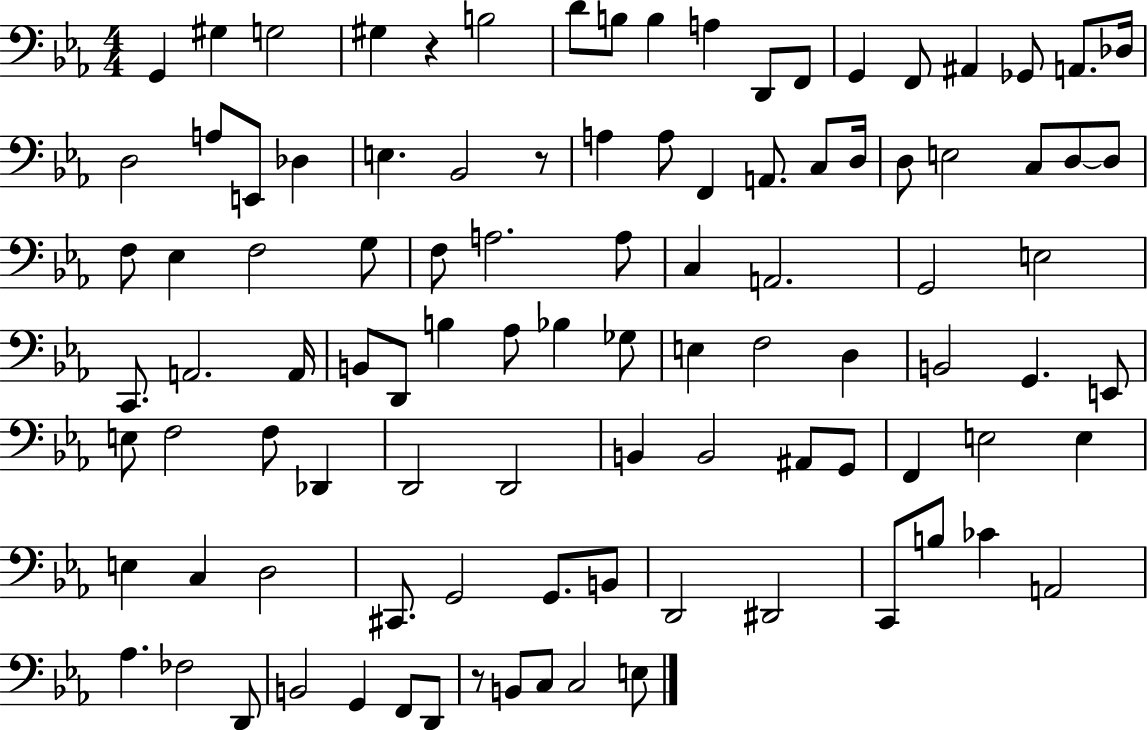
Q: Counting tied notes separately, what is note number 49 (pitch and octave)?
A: B2